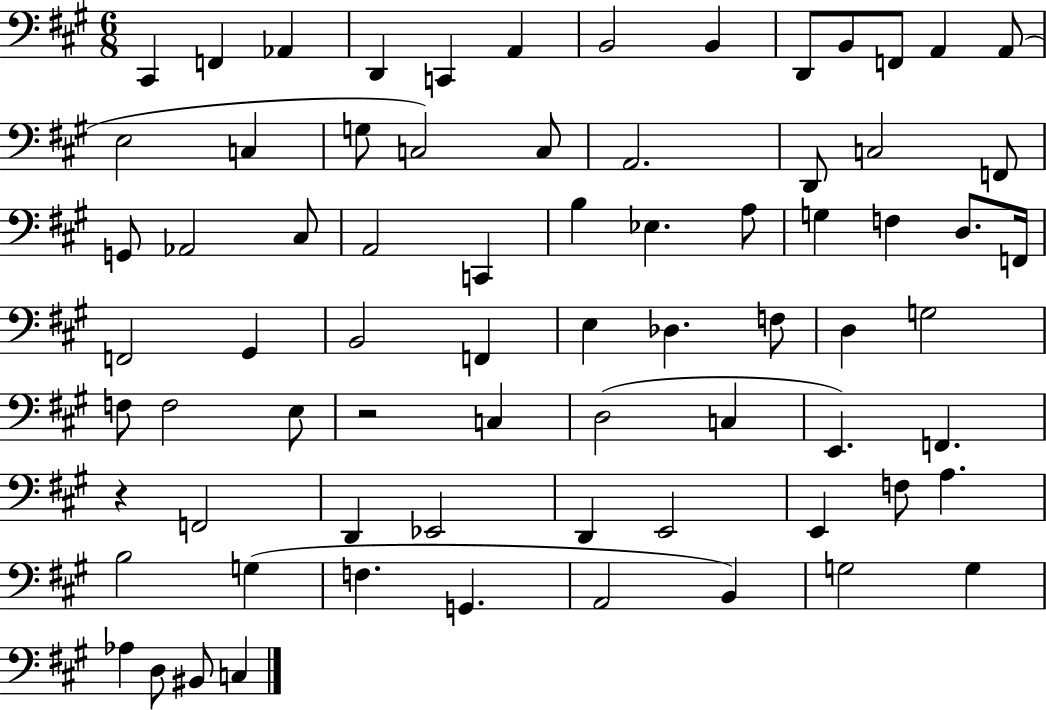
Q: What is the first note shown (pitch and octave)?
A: C#2